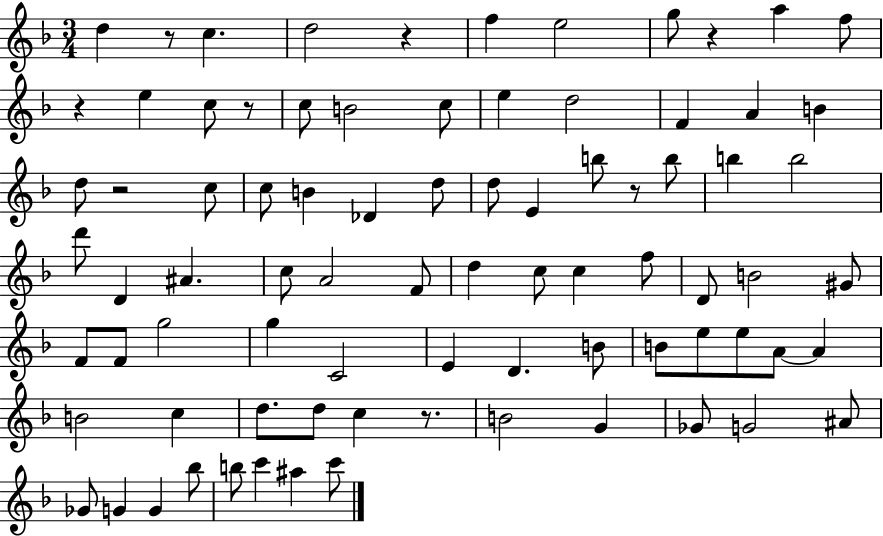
D5/q R/e C5/q. D5/h R/q F5/q E5/h G5/e R/q A5/q F5/e R/q E5/q C5/e R/e C5/e B4/h C5/e E5/q D5/h F4/q A4/q B4/q D5/e R/h C5/e C5/e B4/q Db4/q D5/e D5/e E4/q B5/e R/e B5/e B5/q B5/h D6/e D4/q A#4/q. C5/e A4/h F4/e D5/q C5/e C5/q F5/e D4/e B4/h G#4/e F4/e F4/e G5/h G5/q C4/h E4/q D4/q. B4/e B4/e E5/e E5/e A4/e A4/q B4/h C5/q D5/e. D5/e C5/q R/e. B4/h G4/q Gb4/e G4/h A#4/e Gb4/e G4/q G4/q Bb5/e B5/e C6/q A#5/q C6/e